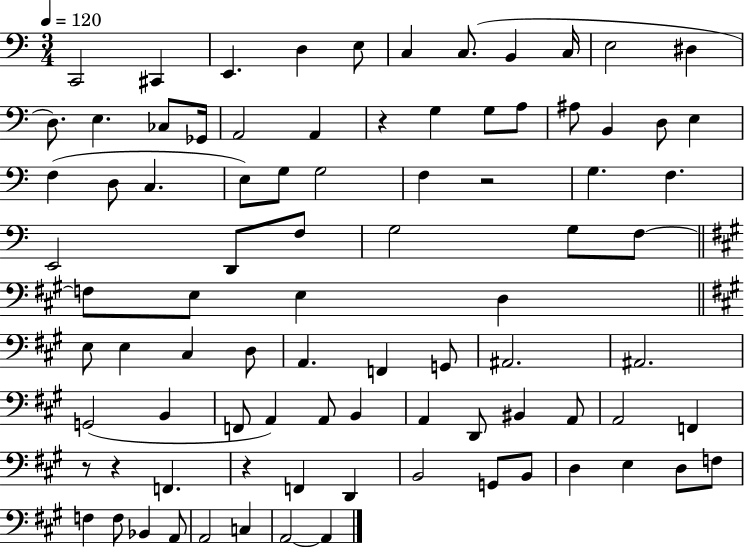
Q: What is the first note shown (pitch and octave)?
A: C2